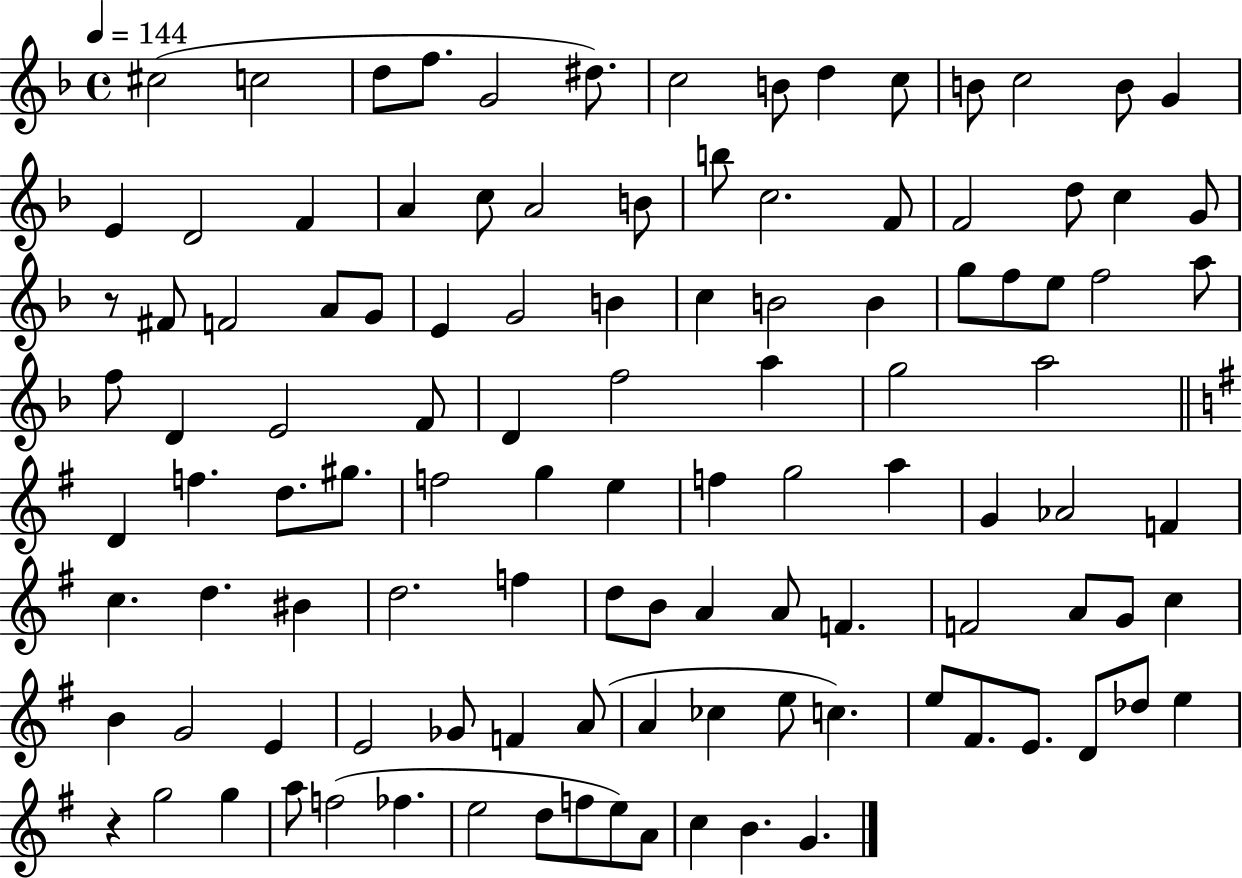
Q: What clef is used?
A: treble